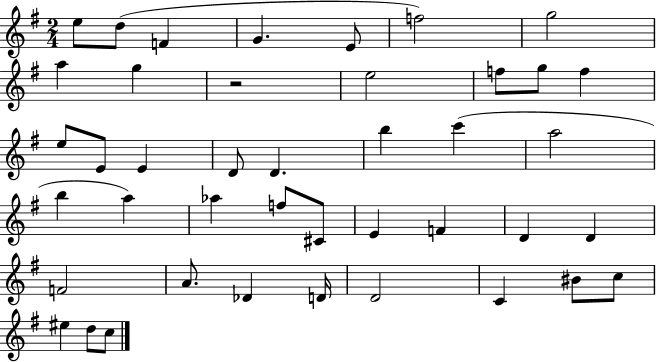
{
  \clef treble
  \numericTimeSignature
  \time 2/4
  \key g \major
  e''8 d''8( f'4 | g'4. e'8 | f''2) | g''2 | \break a''4 g''4 | r2 | e''2 | f''8 g''8 f''4 | \break e''8 e'8 e'4 | d'8 d'4. | b''4 c'''4( | a''2 | \break b''4 a''4) | aes''4 f''8 cis'8 | e'4 f'4 | d'4 d'4 | \break f'2 | a'8. des'4 d'16 | d'2 | c'4 bis'8 c''8 | \break eis''4 d''8 c''8 | \bar "|."
}